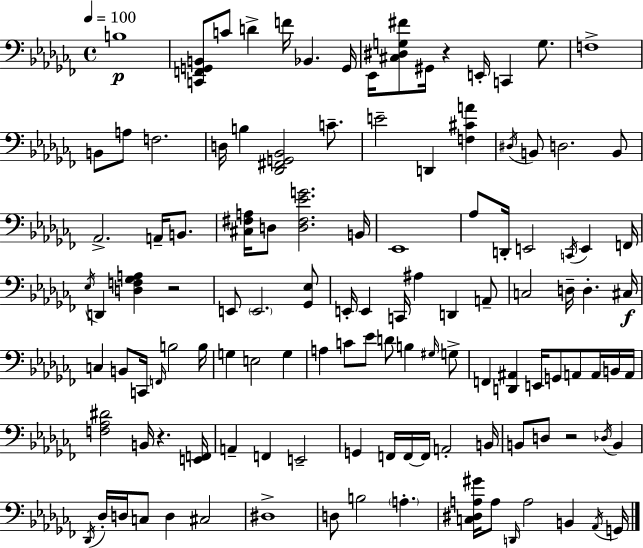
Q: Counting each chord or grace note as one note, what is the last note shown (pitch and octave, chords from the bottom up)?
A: G2